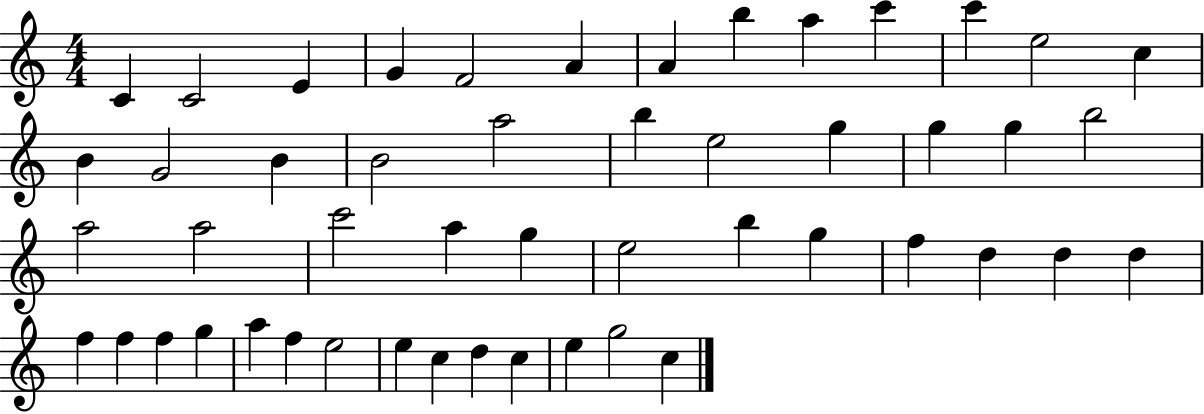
C4/q C4/h E4/q G4/q F4/h A4/q A4/q B5/q A5/q C6/q C6/q E5/h C5/q B4/q G4/h B4/q B4/h A5/h B5/q E5/h G5/q G5/q G5/q B5/h A5/h A5/h C6/h A5/q G5/q E5/h B5/q G5/q F5/q D5/q D5/q D5/q F5/q F5/q F5/q G5/q A5/q F5/q E5/h E5/q C5/q D5/q C5/q E5/q G5/h C5/q